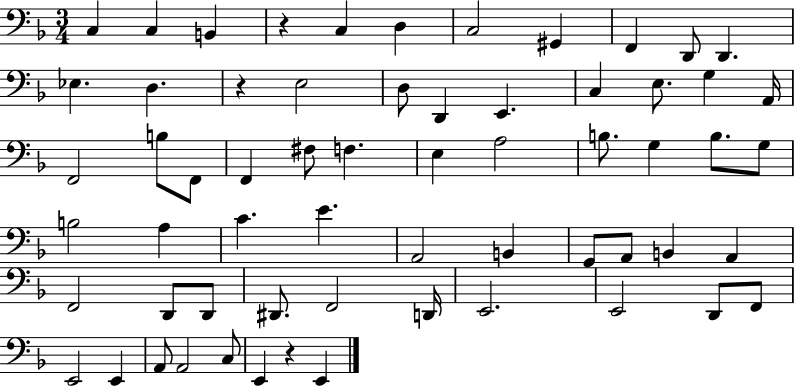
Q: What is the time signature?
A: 3/4